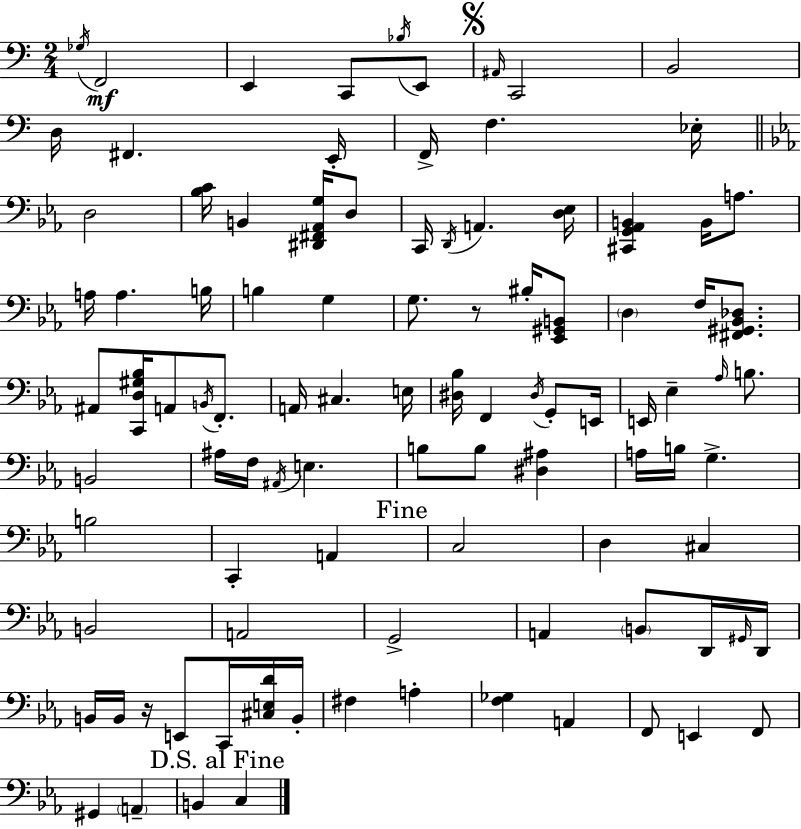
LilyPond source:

{
  \clef bass
  \numericTimeSignature
  \time 2/4
  \key c \major
  \acciaccatura { ges16 }\mf f,2 | e,4 c,8 \acciaccatura { bes16 } e,8 | \mark \markup { \musicglyph "scripts.segno" } \grace { ais,16 } c,2 | b,2 | \break d16 fis,4. e,16-. | f,16-> f4. ees16-. | \bar "||" \break \key ees \major d2 | <bes c'>16 b,4 <dis, fis, aes, g>16 d8 | c,16 \acciaccatura { d,16 } a,4. <d ees>16 | <cis, g, aes, b,>4 b,16 a8. | \break a16 a4. b16 | b4 g4 | g8. r8 bis16-. <ees, gis, b,>8 | \parenthesize d4 f16 <fis, gis, bes, des>8. | \break ais,8 <c, d gis bes>16 a,8 \acciaccatura { b,16 } f,8.-. | a,16 cis4. e16 | <dis bes>16 f,4 \acciaccatura { dis16 } g,8-. e,16 | e,16 ees4-- \grace { aes16 } b8. | \break b,2 | ais16 f16 \acciaccatura { ais,16 } e4. | b8 b8 <dis ais>4 | a16 b16 g4.-> | \break b2 | c,4-. a,4 | \once \override Score.RehearsalMark.break-visibility = #begin-of-line-invisible \once \override Score.RehearsalMark.self-alignment-X = #RIGHT \mark "Fine" c2 | d4 cis4 | \break b,2 | a,2 | g,2-> | a,4 \parenthesize b,8 d,16 \grace { gis,16 } d,16 | \break b,16 b,16 r16 e,8 c,16 <cis e d'>16 b,16-. | fis4 a4-. | <f ges>4 a,4 | f,8 e,4 f,8 | \break gis,4 \parenthesize a,4-- | b,4 c4 | \once \override Score.RehearsalMark.break-visibility = #begin-of-line-invisible \once \override Score.RehearsalMark.self-alignment-X = #RIGHT \mark "D.S. al Fine" \bar "|."
}